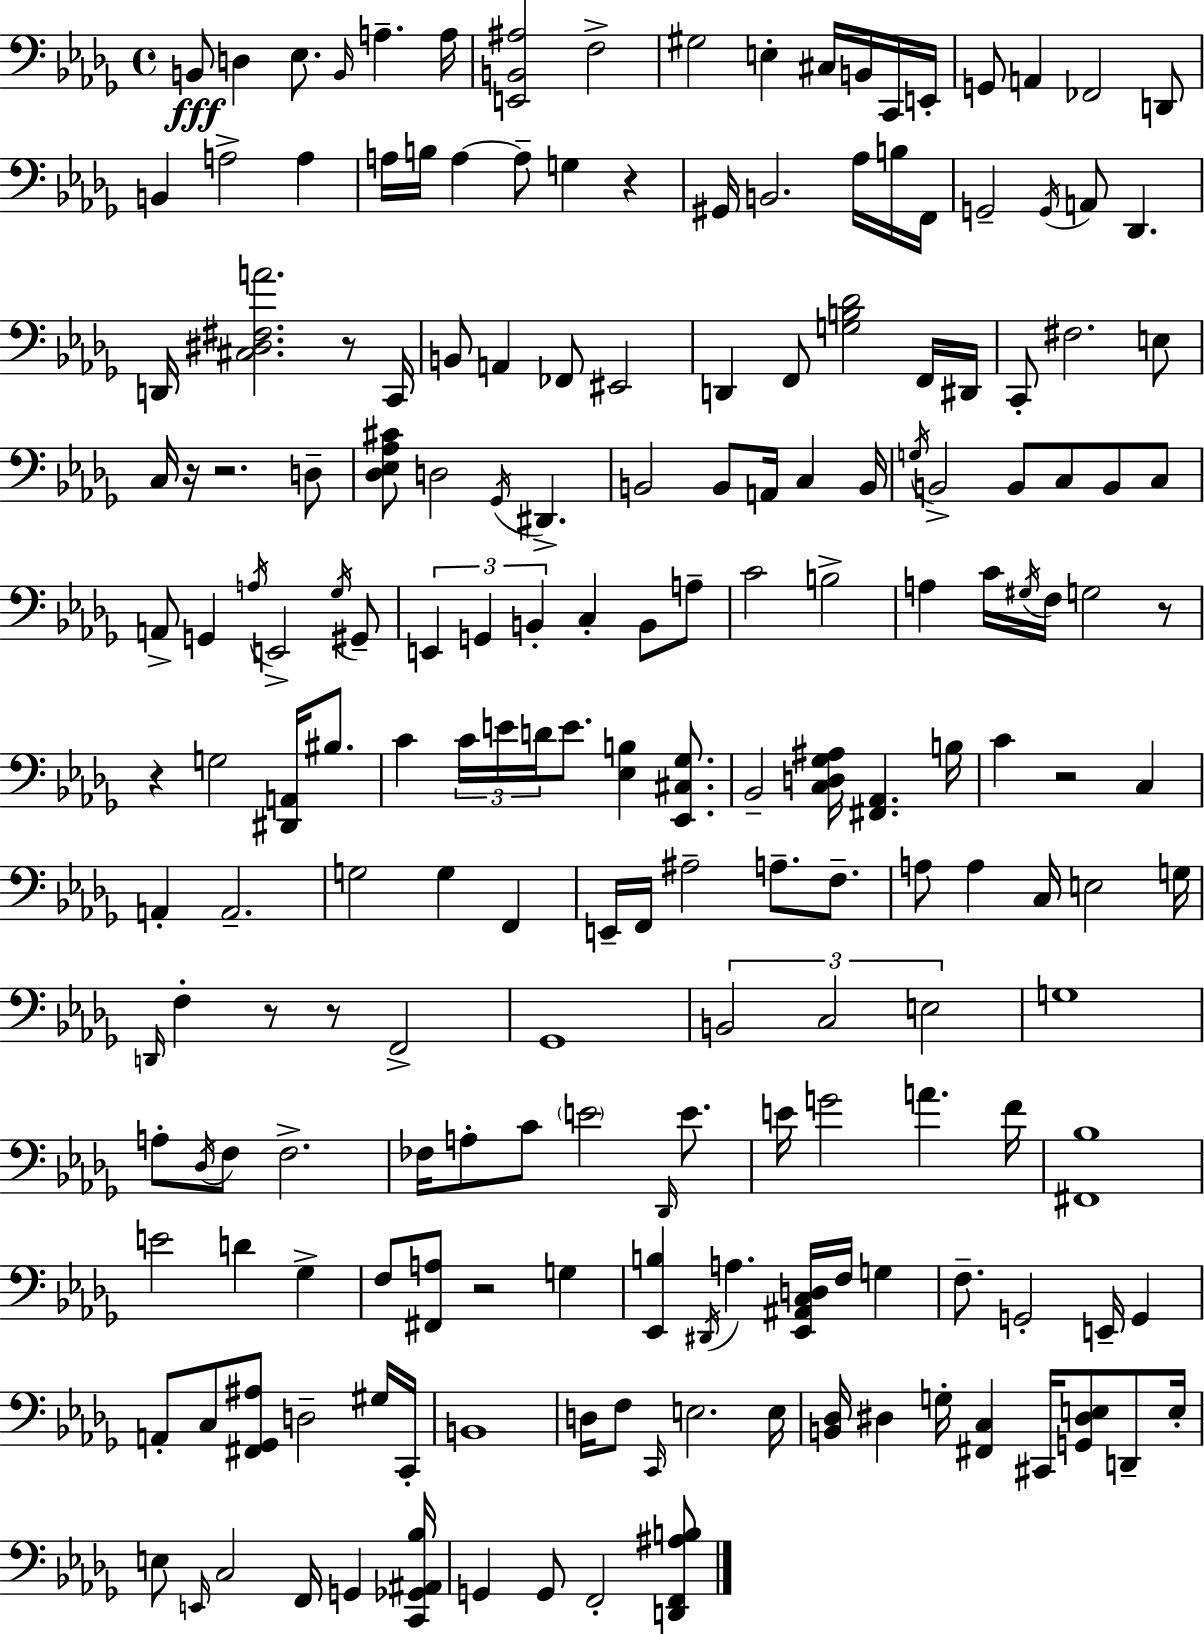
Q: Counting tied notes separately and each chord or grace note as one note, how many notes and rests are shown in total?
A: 196